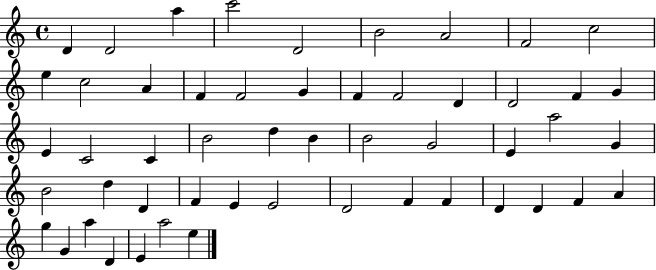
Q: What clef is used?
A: treble